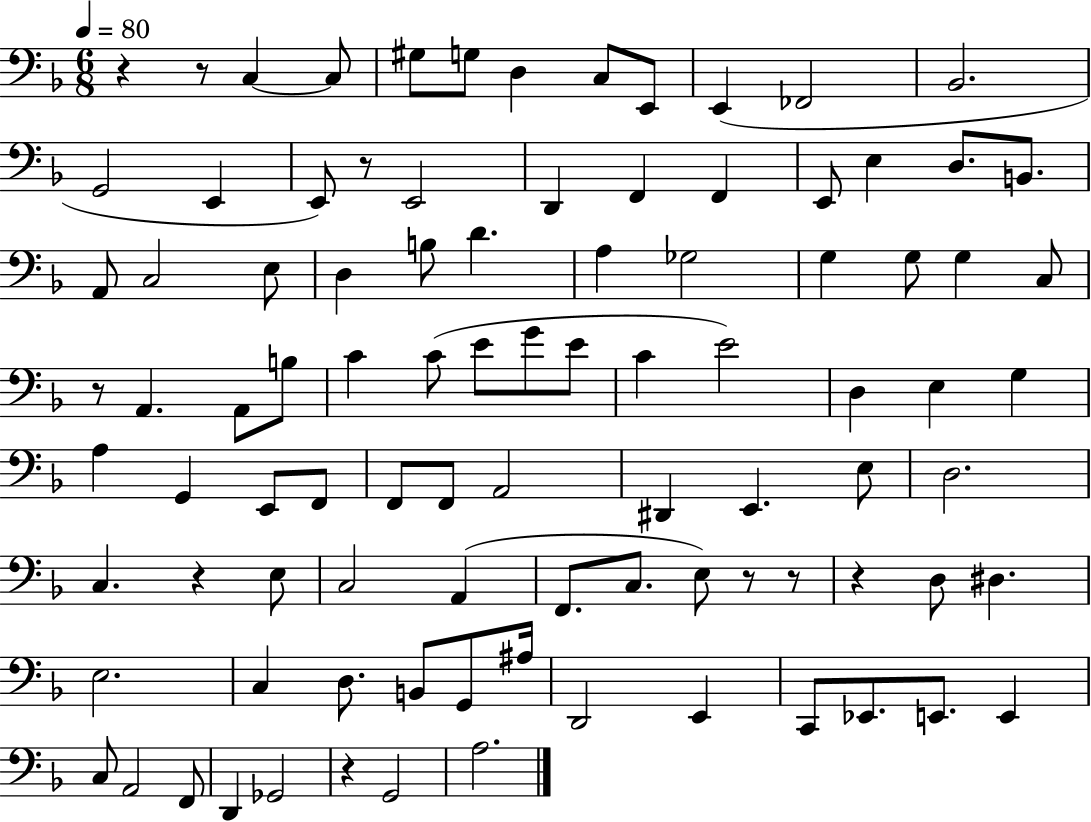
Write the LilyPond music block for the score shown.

{
  \clef bass
  \numericTimeSignature
  \time 6/8
  \key f \major
  \tempo 4 = 80
  r4 r8 c4~ c8 | gis8 g8 d4 c8 e,8 | e,4( fes,2 | bes,2. | \break g,2 e,4 | e,8) r8 e,2 | d,4 f,4 f,4 | e,8 e4 d8. b,8. | \break a,8 c2 e8 | d4 b8 d'4. | a4 ges2 | g4 g8 g4 c8 | \break r8 a,4. a,8 b8 | c'4 c'8( e'8 g'8 e'8 | c'4 e'2) | d4 e4 g4 | \break a4 g,4 e,8 f,8 | f,8 f,8 a,2 | dis,4 e,4. e8 | d2. | \break c4. r4 e8 | c2 a,4( | f,8. c8. e8) r8 r8 | r4 d8 dis4. | \break e2. | c4 d8. b,8 g,8 ais16 | d,2 e,4 | c,8 ees,8. e,8. e,4 | \break c8 a,2 f,8 | d,4 ges,2 | r4 g,2 | a2. | \break \bar "|."
}